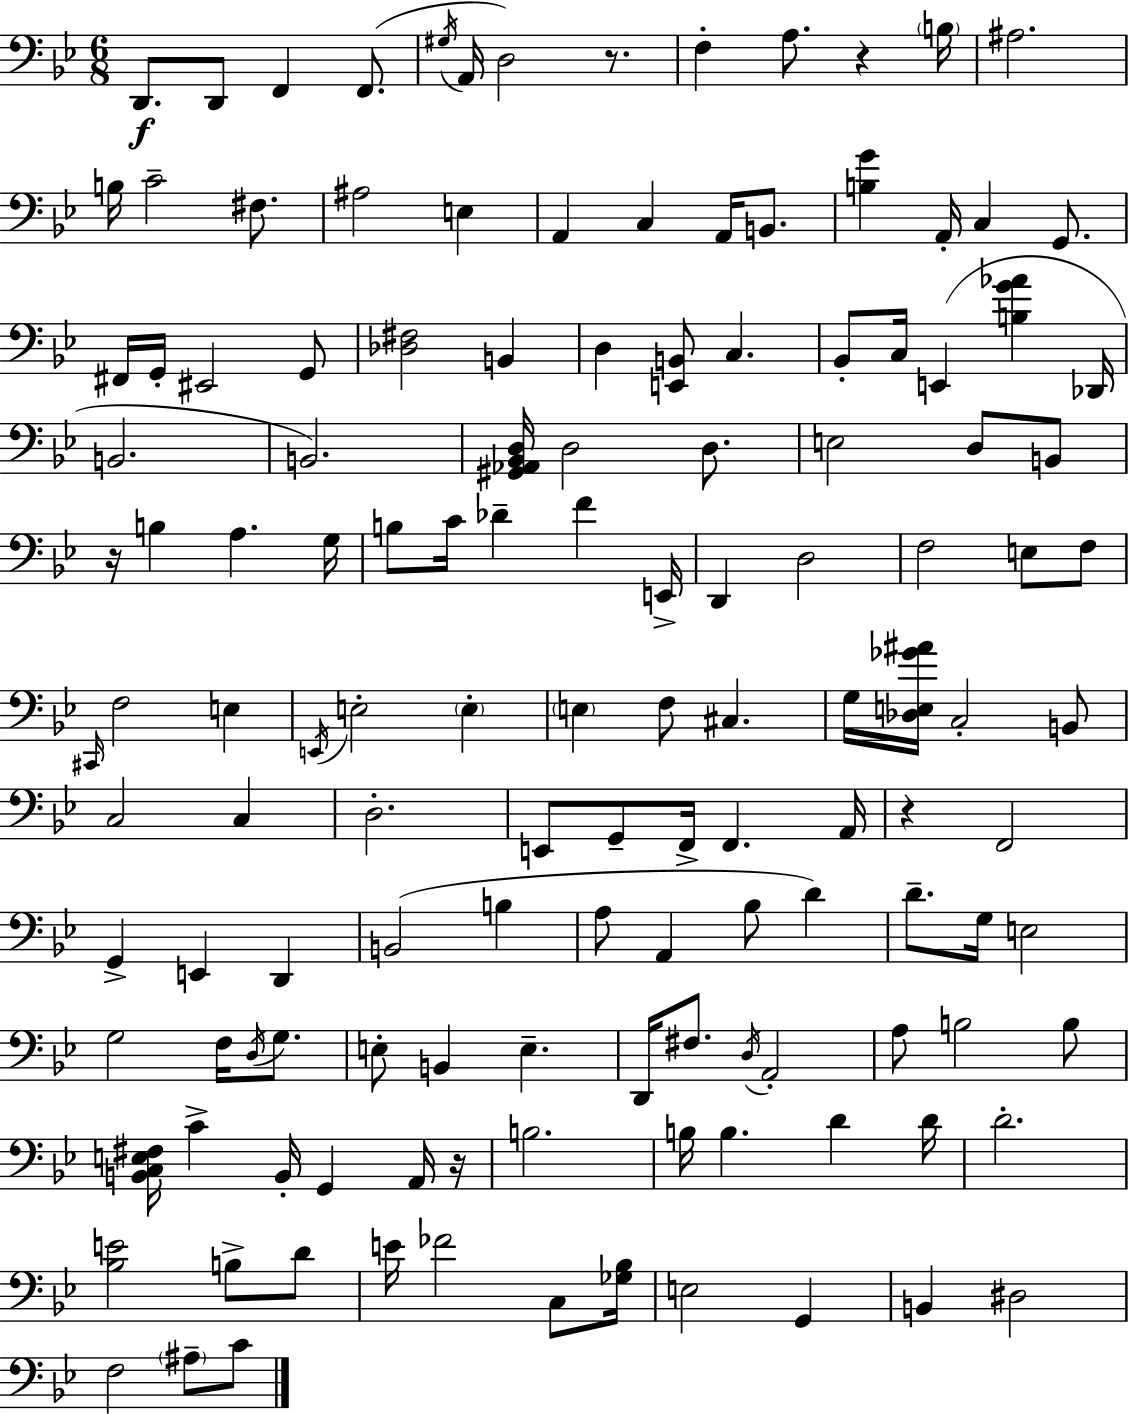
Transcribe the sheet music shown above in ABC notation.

X:1
T:
M:6/8
L:1/8
K:Bb clef=bass
!f!D,,3/2 D,, F,,2 (F,,3/2 | {/^G,/2} A,,/2 D,4) z3/2 | .F,2 A,3/2 z2 =B,/2 | ^A,6 |
=B,/2 !tenuto!C4 ^F,3/2 | ^A,4 =E,2 | A,,2 C,2 A,,/2 =B,,3/2 | [=B,G]2 .A,,/2 C,2 G,,3/2 |
^F,,/2 .G,,/2 ^E,,4 G,, | [_D,^F,]4 =B,,2 | D,2 [=E,,=B,,] C,3 | .B,, C,/2 (=E,,2 [=B,G_A]2 _D,,/2 |
=B,,6 | =B,,6) | [^G,,_A,,B,,D,]/2 D,4 D,3/2 | =E,4 D, =B,, |
z/2 =B,2 A,3 G,/2 | =B, C/2 !tenuto!_D2 F2 !accent!=E,,/2 | D,,2 D,4 | F,4 =E, F, |
{^C,,/2} F,4 =E,2 | {/=E,,/2} .=E,4 .=E,2 | =E,2 F, ^C,3 | G,/2 [_D,=E,_G^A]/2 .C,4 =B,, |
C,4 C,2 | .D,6 | =E,, !tenuto!G,, !accent!F,,/2 F,,3 A,,/2 | z2 F,,4 |
!accent!G,,2 =E,,2 D,,2 | (=B,,4 =B,2 | A, A,,2 B, D2) | !tenuto!D3/2 G,/2 =E,4 |
G,4 F,/2 {/D,/2} G,3/2 | .=E, =B,,2 !tenuto!=E,3 | D,,/2 ^F,3/2 {/D,/2} .A,,4 | A, =B,4 =B, |
[=B,,C,=E,^F,]/2 !accent!C2 .=B,,/2 G,,2 A,,/2 z/2 | =B,6 | =B,/2 =B,3 D2 D/2 | .D6 |
[B,=E]4 !accent!=B, D | =E/2 _F4 C, [_G,B,]/2 | =E,4 G,,2 | =B,,2 ^D,4 |
F,4 !tenuto!^A, C |]